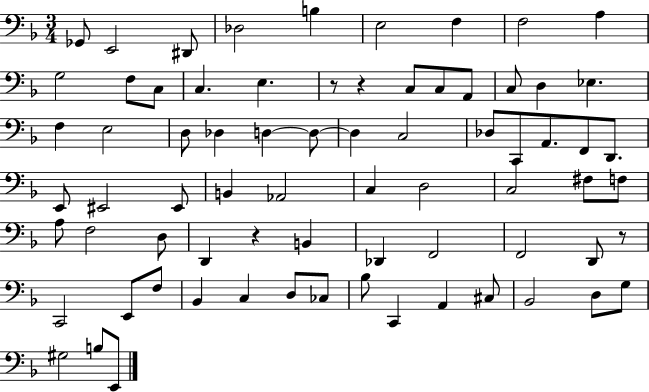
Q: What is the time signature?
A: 3/4